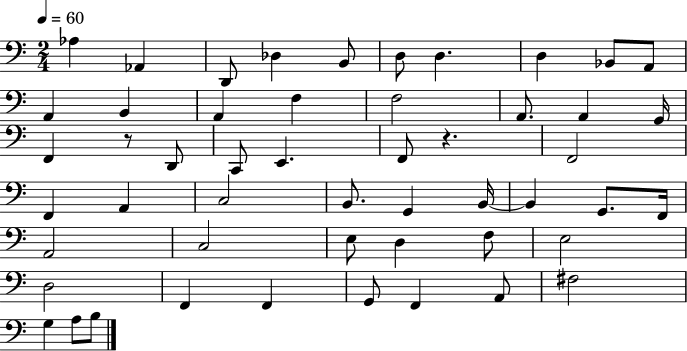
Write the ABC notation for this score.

X:1
T:
M:2/4
L:1/8
Q:1/4=60
K:C clef=bass
_A,2 _A,,2 | D,, _D,2 B,, | D, D,3 | D,2 _B,, A,, |
A,,2 B,,2 | A,,2 F,2 | F,4 | A,,3/2 A,,2 G,,/2 |
F,,2 z D,, | C,, E,,3 | F,, z3 | F,,4 |
F,,2 A,,2 | C,4 | B,,3/2 G,,2 B,,/2- | B,,2 G,,3/2 F,,/2 |
A,,4 | C,4 | E, D,2 F, | E,4 |
D,4 | F,,2 F,,2 | G,, F,,2 A,, | ^F,4 |
G,2 A, B, |]